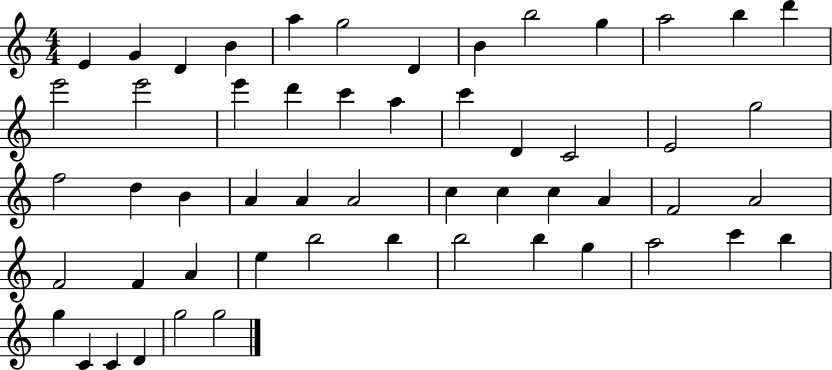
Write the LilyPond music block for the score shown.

{
  \clef treble
  \numericTimeSignature
  \time 4/4
  \key c \major
  e'4 g'4 d'4 b'4 | a''4 g''2 d'4 | b'4 b''2 g''4 | a''2 b''4 d'''4 | \break e'''2 e'''2 | e'''4 d'''4 c'''4 a''4 | c'''4 d'4 c'2 | e'2 g''2 | \break f''2 d''4 b'4 | a'4 a'4 a'2 | c''4 c''4 c''4 a'4 | f'2 a'2 | \break f'2 f'4 a'4 | e''4 b''2 b''4 | b''2 b''4 g''4 | a''2 c'''4 b''4 | \break g''4 c'4 c'4 d'4 | g''2 g''2 | \bar "|."
}